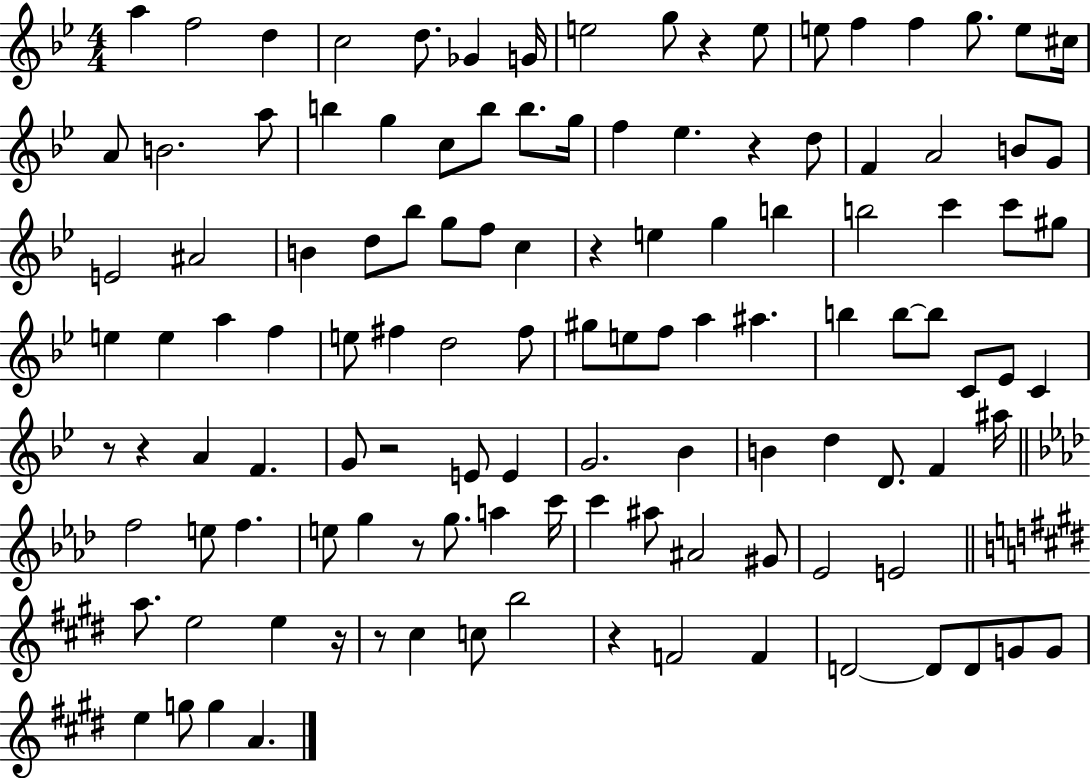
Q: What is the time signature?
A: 4/4